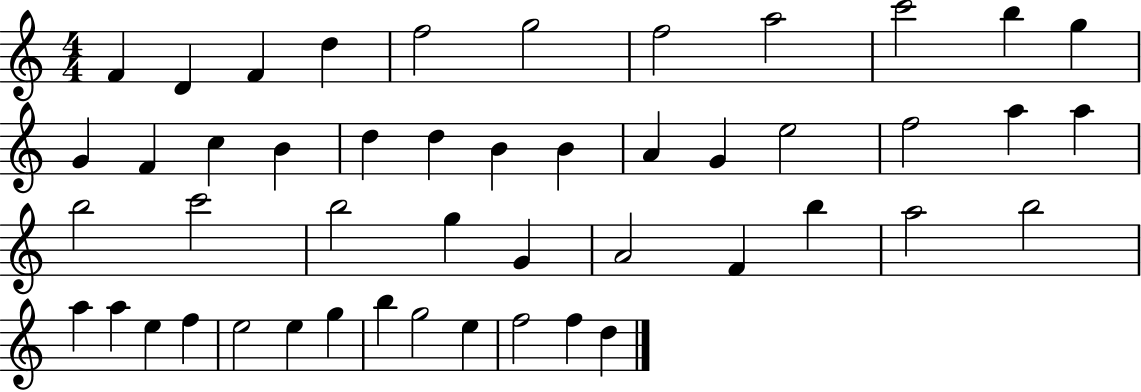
{
  \clef treble
  \numericTimeSignature
  \time 4/4
  \key c \major
  f'4 d'4 f'4 d''4 | f''2 g''2 | f''2 a''2 | c'''2 b''4 g''4 | \break g'4 f'4 c''4 b'4 | d''4 d''4 b'4 b'4 | a'4 g'4 e''2 | f''2 a''4 a''4 | \break b''2 c'''2 | b''2 g''4 g'4 | a'2 f'4 b''4 | a''2 b''2 | \break a''4 a''4 e''4 f''4 | e''2 e''4 g''4 | b''4 g''2 e''4 | f''2 f''4 d''4 | \break \bar "|."
}